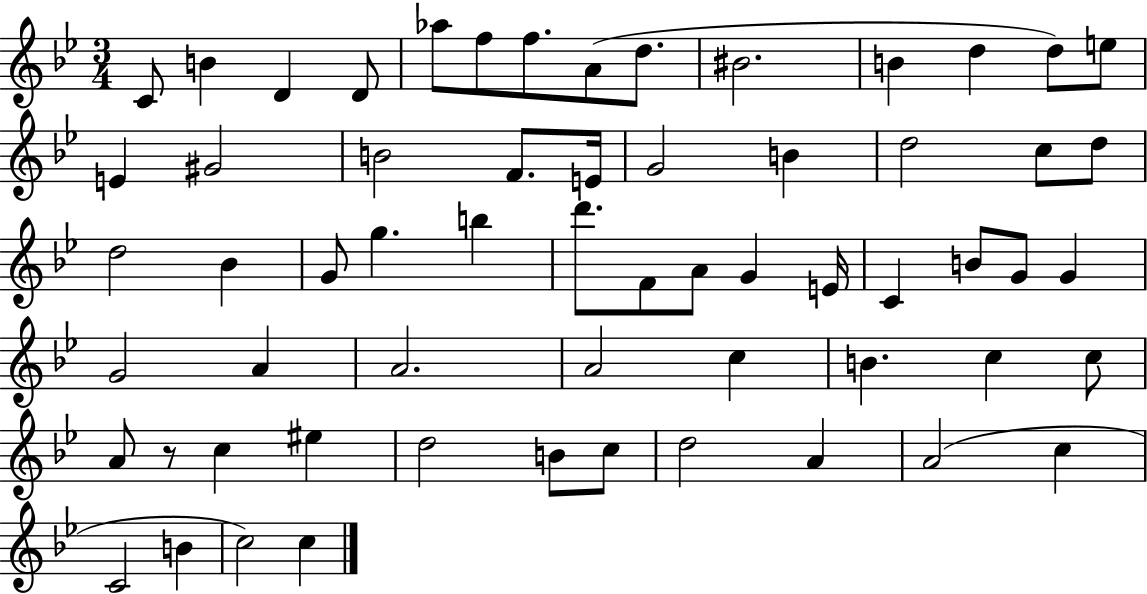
C4/e B4/q D4/q D4/e Ab5/e F5/e F5/e. A4/e D5/e. B#4/h. B4/q D5/q D5/e E5/e E4/q G#4/h B4/h F4/e. E4/s G4/h B4/q D5/h C5/e D5/e D5/h Bb4/q G4/e G5/q. B5/q D6/e. F4/e A4/e G4/q E4/s C4/q B4/e G4/e G4/q G4/h A4/q A4/h. A4/h C5/q B4/q. C5/q C5/e A4/e R/e C5/q E#5/q D5/h B4/e C5/e D5/h A4/q A4/h C5/q C4/h B4/q C5/h C5/q